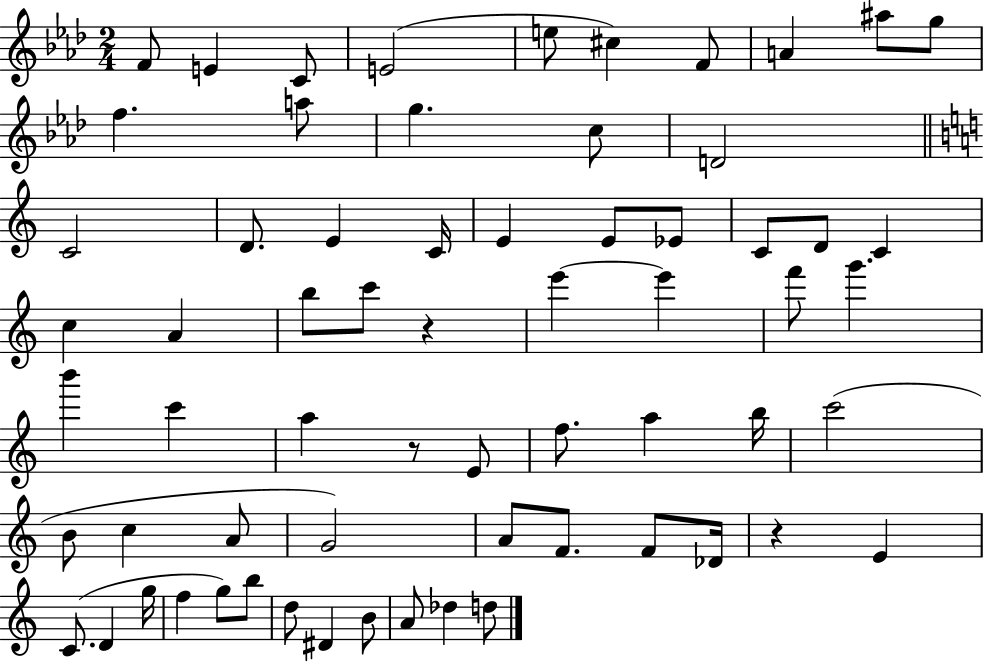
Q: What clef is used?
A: treble